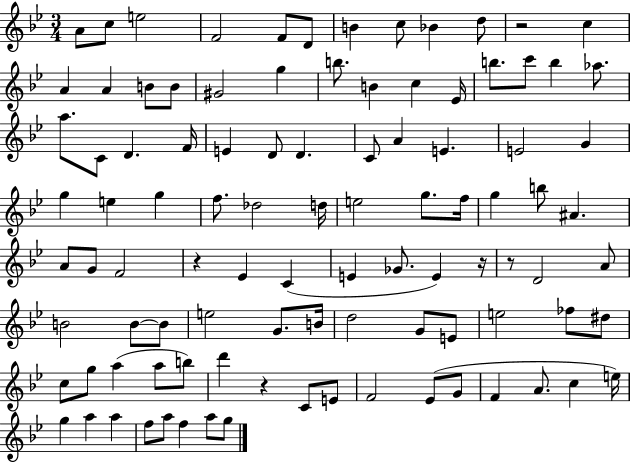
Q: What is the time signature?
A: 3/4